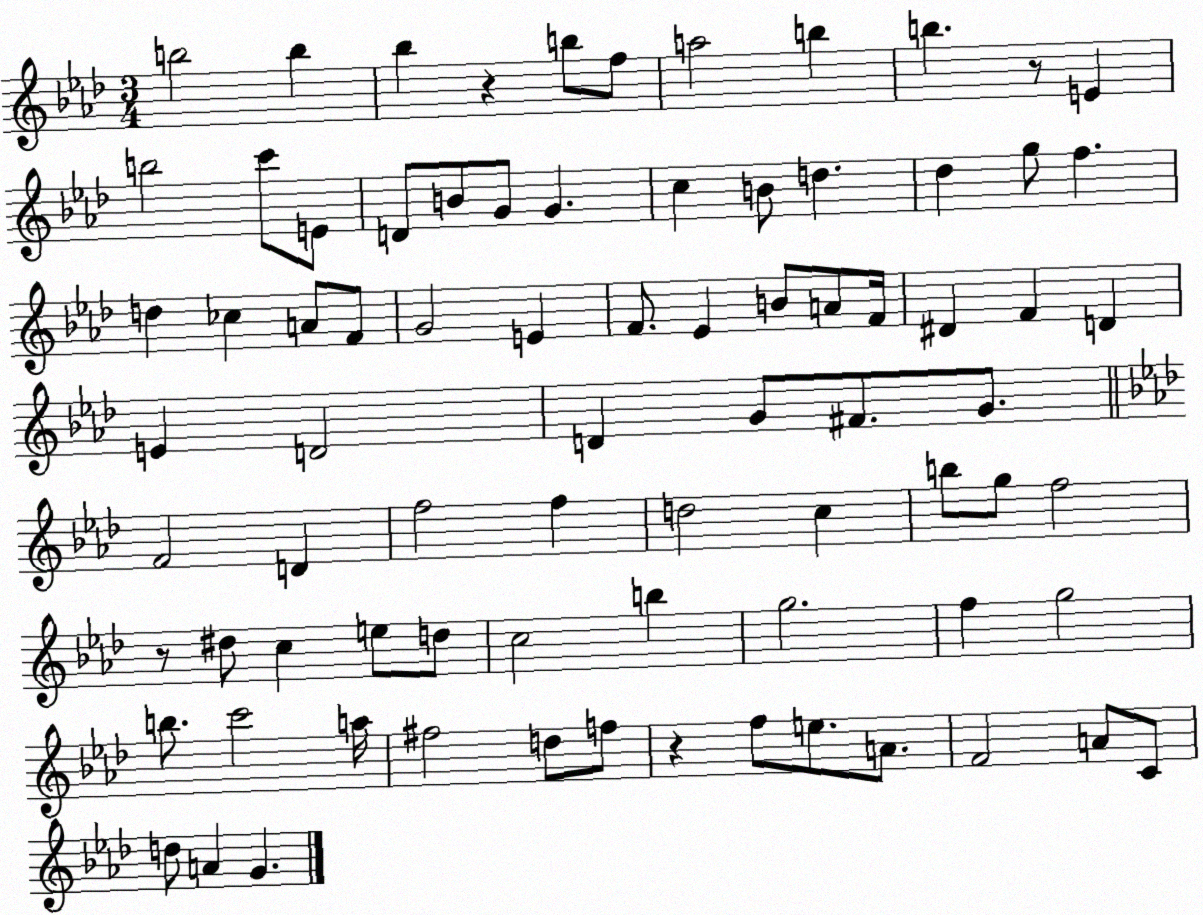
X:1
T:
M:3/4
L:1/8
K:Ab
=b4 =b2 | b2 z2 =b f | =a4 =b2 | =b3 z =E2 |
=b4 c' =E | =D =B G G3 | c2 =B =d3 | d2 g f3 |
=d2 _c2 =A F | G4 =E2 | F3/2 E2 =B =A F/2 | ^D2 F2 =D2 |
=E2 =D4 | =D2 G ^F3/2 G3/2 ||
K:Ab
F4 =D2 | f4 f2 | =d4 c2 | =b g f4 |
z ^d c2 =e =d | c4 =b2 | g6 | f2 g4 |
=b3/2 c'4 =a/2 | ^f4 =d =f | z2 f =e3/2 =A3/2 | F4 =A C |
=d =A2 G3 |]